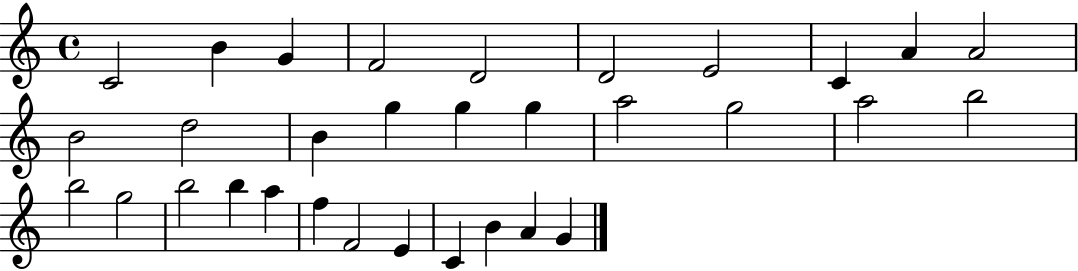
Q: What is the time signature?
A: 4/4